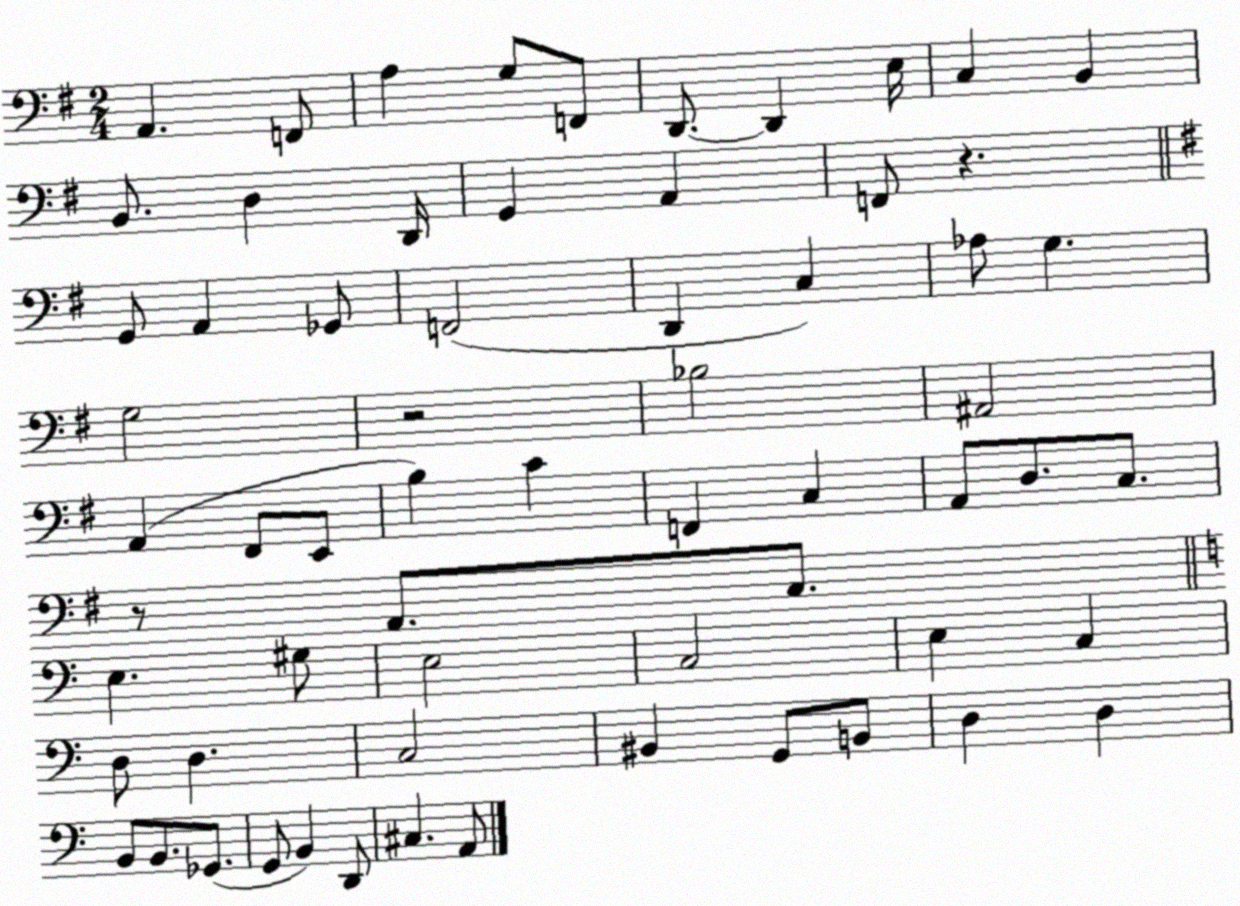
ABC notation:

X:1
T:
M:2/4
L:1/8
K:G clef=bass
A,,3 =F,, | A,2 G, =F,, | D,,3/2- D,,2 E,/2 | C,2 B,,2 |
B,,3/2 D,2 D,,/2 | G,,2 A,,2 | =F,, z3 ||
K:G clef=bass
G,, A,,2 _G,, | (=F,,4 | D,,2 C,2) | _A, G,3 |
G,4 | z4 | _B,4 | ^A,,4 |
(A,,2 F,, E,, | B,2) C2 | =F,,2 C,2 | A,, D,3/2 C,3/2 |
z A,,3/2 C,3/2 ||
K:Am clef=bass
E,3 ^G, | E,4 | C,4 | E,2 C,2 |
D, D,3 | C,4 | ^B,,2 G,, =B,, | D,2 D,2 |
B,, B,,3/2 (_G,,3/2 | G,, B,,2) D,, | ^C,3 A,, |]